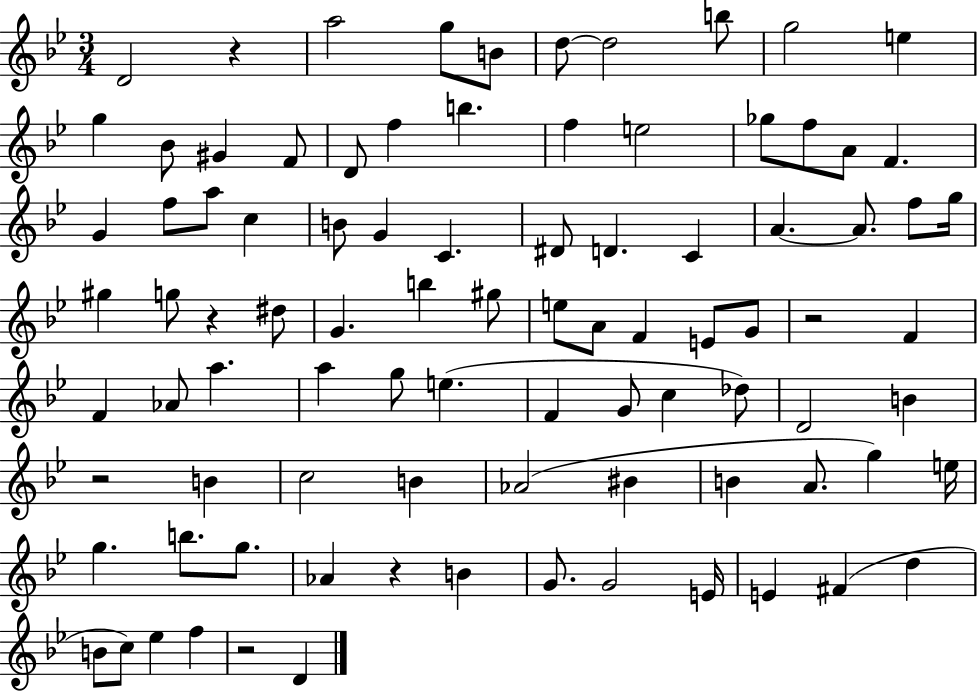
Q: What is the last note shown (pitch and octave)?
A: D4